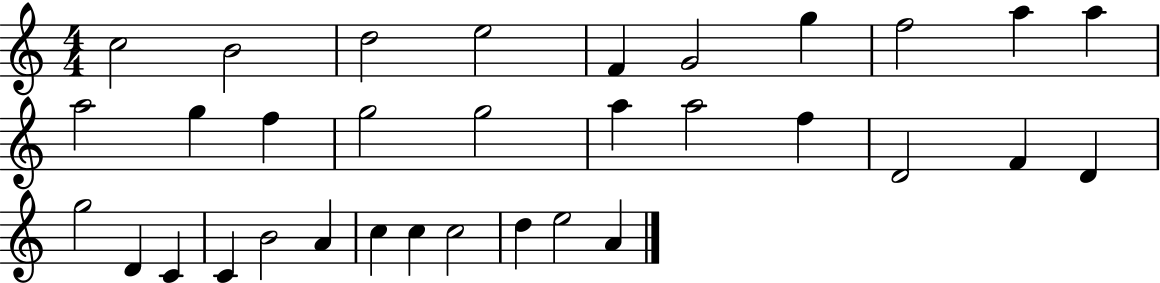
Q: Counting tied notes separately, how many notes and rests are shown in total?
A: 33